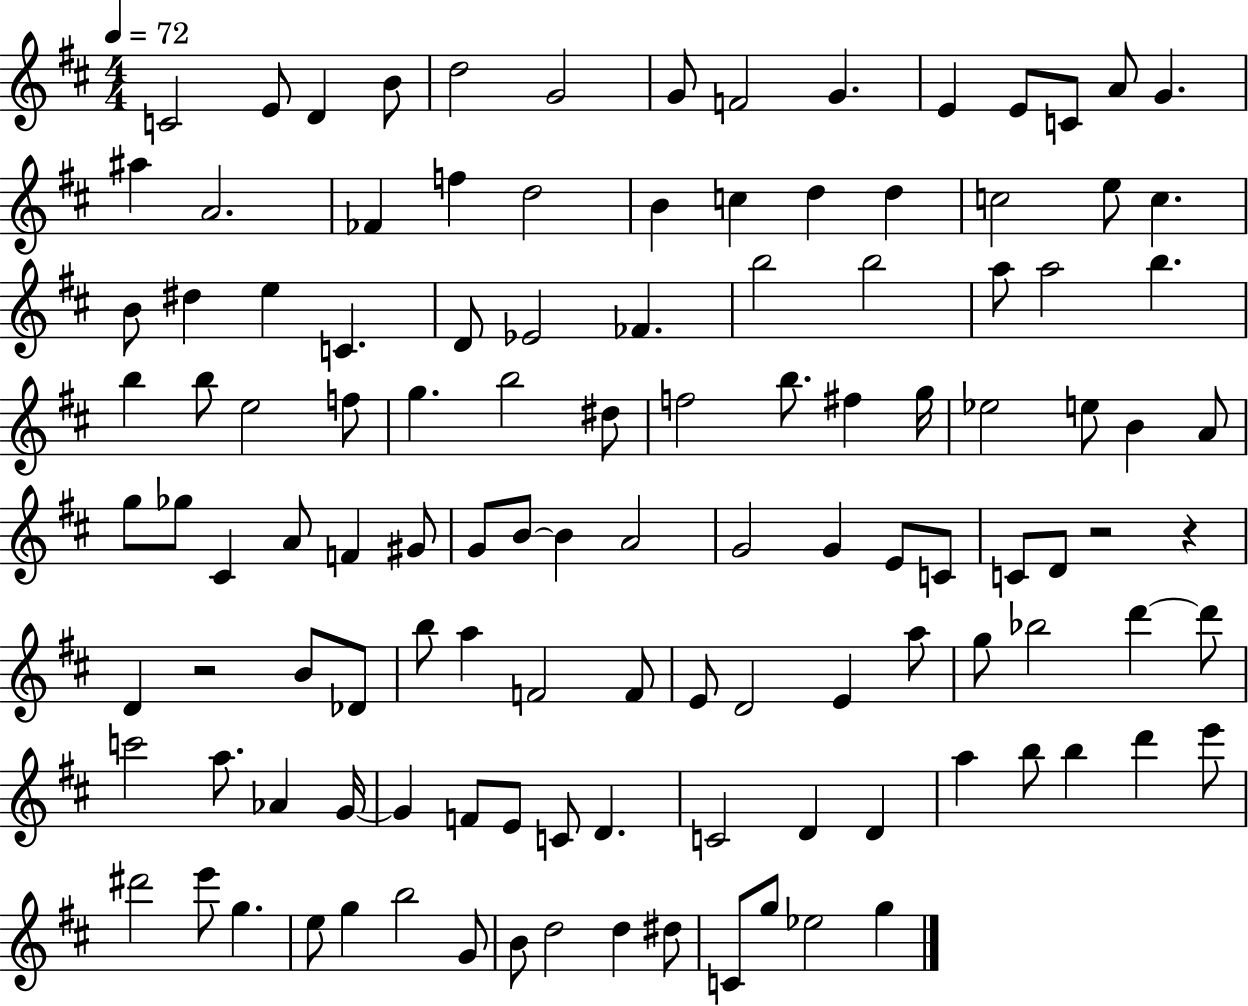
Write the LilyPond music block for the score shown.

{
  \clef treble
  \numericTimeSignature
  \time 4/4
  \key d \major
  \tempo 4 = 72
  c'2 e'8 d'4 b'8 | d''2 g'2 | g'8 f'2 g'4. | e'4 e'8 c'8 a'8 g'4. | \break ais''4 a'2. | fes'4 f''4 d''2 | b'4 c''4 d''4 d''4 | c''2 e''8 c''4. | \break b'8 dis''4 e''4 c'4. | d'8 ees'2 fes'4. | b''2 b''2 | a''8 a''2 b''4. | \break b''4 b''8 e''2 f''8 | g''4. b''2 dis''8 | f''2 b''8. fis''4 g''16 | ees''2 e''8 b'4 a'8 | \break g''8 ges''8 cis'4 a'8 f'4 gis'8 | g'8 b'8~ b'4 a'2 | g'2 g'4 e'8 c'8 | c'8 d'8 r2 r4 | \break d'4 r2 b'8 des'8 | b''8 a''4 f'2 f'8 | e'8 d'2 e'4 a''8 | g''8 bes''2 d'''4~ d'''8 | \break c'''2 a''8. aes'4 g'16~ | g'4 f'8 e'8 c'8 d'4. | c'2 d'4 d'4 | a''4 b''8 b''4 d'''4 e'''8 | \break dis'''2 e'''8 g''4. | e''8 g''4 b''2 g'8 | b'8 d''2 d''4 dis''8 | c'8 g''8 ees''2 g''4 | \break \bar "|."
}